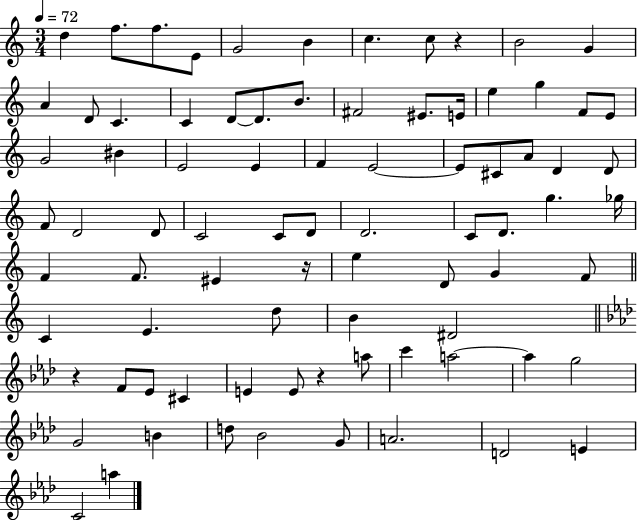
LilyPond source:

{
  \clef treble
  \numericTimeSignature
  \time 3/4
  \key c \major
  \tempo 4 = 72
  d''4 f''8. f''8. e'8 | g'2 b'4 | c''4. c''8 r4 | b'2 g'4 | \break a'4 d'8 c'4. | c'4 d'8~ d'8. b'8. | fis'2 eis'8. e'16 | e''4 g''4 f'8 e'8 | \break g'2 bis'4 | e'2 e'4 | f'4 e'2~ | e'8 cis'8 a'8 d'4 d'8 | \break f'8 d'2 d'8 | c'2 c'8 d'8 | d'2. | c'8 d'8. g''4. ges''16 | \break f'4 f'8. eis'4 r16 | e''4 d'8 g'4 f'8 | \bar "||" \break \key c \major c'4 e'4. d''8 | b'4 dis'2 | \bar "||" \break \key aes \major r4 f'8 ees'8 cis'4 | e'4 e'8 r4 a''8 | c'''4 a''2~ | a''4 g''2 | \break g'2 b'4 | d''8 bes'2 g'8 | a'2. | d'2 e'4 | \break c'2 a''4 | \bar "|."
}